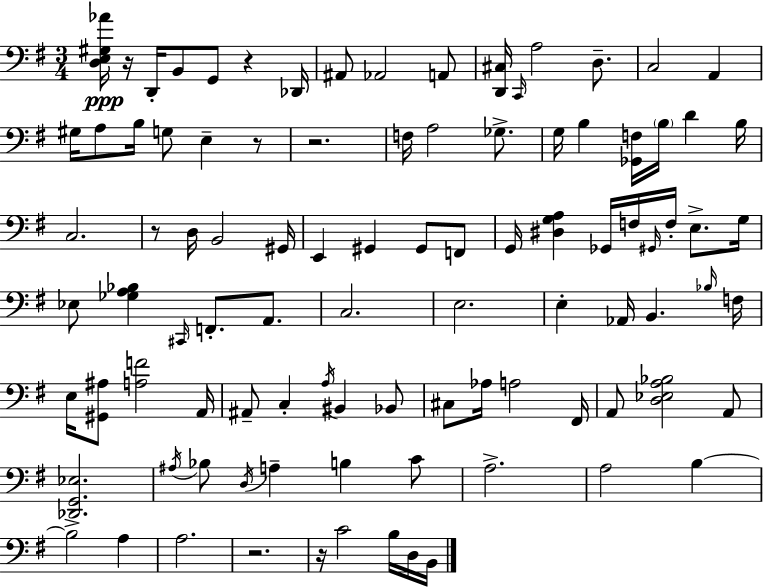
[D3,E3,G#3,Ab4]/s R/s D2/s B2/e G2/e R/q Db2/s A#2/e Ab2/h A2/e [D2,C#3]/s {C2/s} A3/h D3/e. C3/h A2/q G#3/s A3/e B3/s G3/e E3/q R/e R/h. F3/s A3/h Gb3/e. G3/s B3/q [Gb2,F3]/s B3/s D4/q B3/s C3/h. R/e D3/s B2/h G#2/s E2/q G#2/q G#2/e F2/e G2/s [D#3,G3,A3]/q Gb2/s F3/s {G#2/s} F3/s E3/e. G3/s Eb3/e [Gb3,A3,Bb3]/q {C#2/s} F2/e. A2/e. C3/h. E3/h. E3/q Ab2/s B2/q. {Bb3/s} F3/s E3/s [G#2,A#3]/e [A3,F4]/h A2/s A#2/e C3/q {A3/s} B#2/q Bb2/e C#3/e Ab3/s A3/h F#2/s A2/e [D3,Eb3,A3,Bb3]/h A2/e [Db2,G2,Eb3]/h. {A#3/s} Bb3/e {D3/s} A3/q B3/q C4/e A3/h. A3/h B3/q B3/h A3/q A3/h. R/h. R/s C4/h B3/s D3/s B2/s